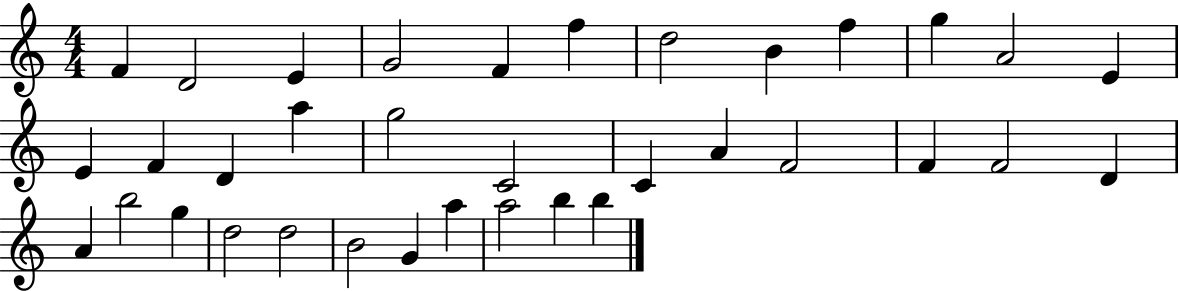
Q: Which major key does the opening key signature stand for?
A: C major